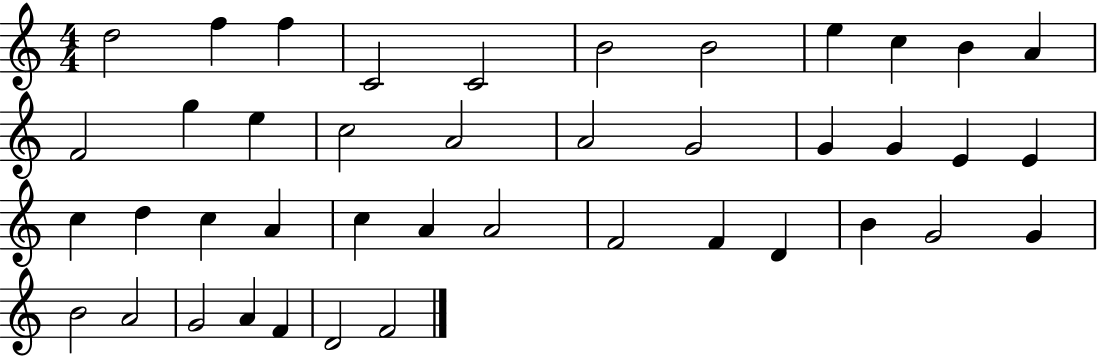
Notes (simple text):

D5/h F5/q F5/q C4/h C4/h B4/h B4/h E5/q C5/q B4/q A4/q F4/h G5/q E5/q C5/h A4/h A4/h G4/h G4/q G4/q E4/q E4/q C5/q D5/q C5/q A4/q C5/q A4/q A4/h F4/h F4/q D4/q B4/q G4/h G4/q B4/h A4/h G4/h A4/q F4/q D4/h F4/h